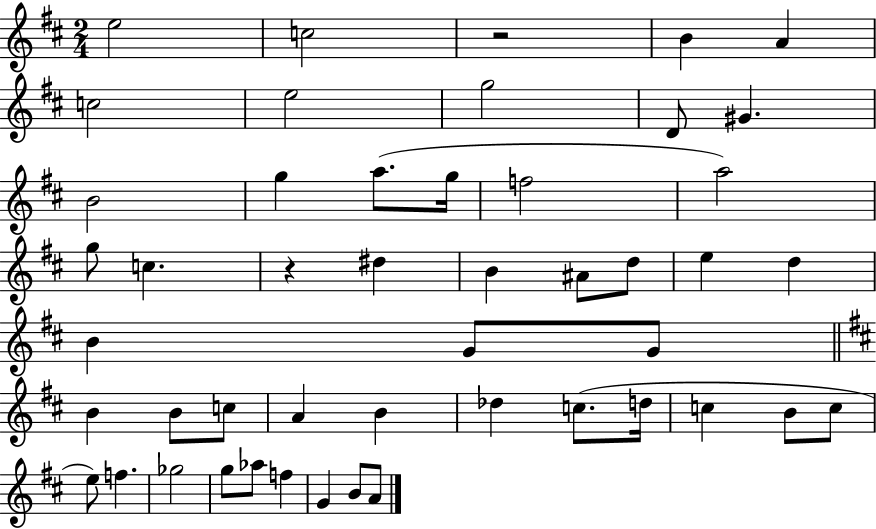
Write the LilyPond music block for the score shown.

{
  \clef treble
  \numericTimeSignature
  \time 2/4
  \key d \major
  e''2 | c''2 | r2 | b'4 a'4 | \break c''2 | e''2 | g''2 | d'8 gis'4. | \break b'2 | g''4 a''8.( g''16 | f''2 | a''2) | \break g''8 c''4. | r4 dis''4 | b'4 ais'8 d''8 | e''4 d''4 | \break b'4 g'8 g'8 | \bar "||" \break \key b \minor b'4 b'8 c''8 | a'4 b'4 | des''4 c''8.( d''16 | c''4 b'8 c''8 | \break e''8) f''4. | ges''2 | g''8 aes''8 f''4 | g'4 b'8 a'8 | \break \bar "|."
}